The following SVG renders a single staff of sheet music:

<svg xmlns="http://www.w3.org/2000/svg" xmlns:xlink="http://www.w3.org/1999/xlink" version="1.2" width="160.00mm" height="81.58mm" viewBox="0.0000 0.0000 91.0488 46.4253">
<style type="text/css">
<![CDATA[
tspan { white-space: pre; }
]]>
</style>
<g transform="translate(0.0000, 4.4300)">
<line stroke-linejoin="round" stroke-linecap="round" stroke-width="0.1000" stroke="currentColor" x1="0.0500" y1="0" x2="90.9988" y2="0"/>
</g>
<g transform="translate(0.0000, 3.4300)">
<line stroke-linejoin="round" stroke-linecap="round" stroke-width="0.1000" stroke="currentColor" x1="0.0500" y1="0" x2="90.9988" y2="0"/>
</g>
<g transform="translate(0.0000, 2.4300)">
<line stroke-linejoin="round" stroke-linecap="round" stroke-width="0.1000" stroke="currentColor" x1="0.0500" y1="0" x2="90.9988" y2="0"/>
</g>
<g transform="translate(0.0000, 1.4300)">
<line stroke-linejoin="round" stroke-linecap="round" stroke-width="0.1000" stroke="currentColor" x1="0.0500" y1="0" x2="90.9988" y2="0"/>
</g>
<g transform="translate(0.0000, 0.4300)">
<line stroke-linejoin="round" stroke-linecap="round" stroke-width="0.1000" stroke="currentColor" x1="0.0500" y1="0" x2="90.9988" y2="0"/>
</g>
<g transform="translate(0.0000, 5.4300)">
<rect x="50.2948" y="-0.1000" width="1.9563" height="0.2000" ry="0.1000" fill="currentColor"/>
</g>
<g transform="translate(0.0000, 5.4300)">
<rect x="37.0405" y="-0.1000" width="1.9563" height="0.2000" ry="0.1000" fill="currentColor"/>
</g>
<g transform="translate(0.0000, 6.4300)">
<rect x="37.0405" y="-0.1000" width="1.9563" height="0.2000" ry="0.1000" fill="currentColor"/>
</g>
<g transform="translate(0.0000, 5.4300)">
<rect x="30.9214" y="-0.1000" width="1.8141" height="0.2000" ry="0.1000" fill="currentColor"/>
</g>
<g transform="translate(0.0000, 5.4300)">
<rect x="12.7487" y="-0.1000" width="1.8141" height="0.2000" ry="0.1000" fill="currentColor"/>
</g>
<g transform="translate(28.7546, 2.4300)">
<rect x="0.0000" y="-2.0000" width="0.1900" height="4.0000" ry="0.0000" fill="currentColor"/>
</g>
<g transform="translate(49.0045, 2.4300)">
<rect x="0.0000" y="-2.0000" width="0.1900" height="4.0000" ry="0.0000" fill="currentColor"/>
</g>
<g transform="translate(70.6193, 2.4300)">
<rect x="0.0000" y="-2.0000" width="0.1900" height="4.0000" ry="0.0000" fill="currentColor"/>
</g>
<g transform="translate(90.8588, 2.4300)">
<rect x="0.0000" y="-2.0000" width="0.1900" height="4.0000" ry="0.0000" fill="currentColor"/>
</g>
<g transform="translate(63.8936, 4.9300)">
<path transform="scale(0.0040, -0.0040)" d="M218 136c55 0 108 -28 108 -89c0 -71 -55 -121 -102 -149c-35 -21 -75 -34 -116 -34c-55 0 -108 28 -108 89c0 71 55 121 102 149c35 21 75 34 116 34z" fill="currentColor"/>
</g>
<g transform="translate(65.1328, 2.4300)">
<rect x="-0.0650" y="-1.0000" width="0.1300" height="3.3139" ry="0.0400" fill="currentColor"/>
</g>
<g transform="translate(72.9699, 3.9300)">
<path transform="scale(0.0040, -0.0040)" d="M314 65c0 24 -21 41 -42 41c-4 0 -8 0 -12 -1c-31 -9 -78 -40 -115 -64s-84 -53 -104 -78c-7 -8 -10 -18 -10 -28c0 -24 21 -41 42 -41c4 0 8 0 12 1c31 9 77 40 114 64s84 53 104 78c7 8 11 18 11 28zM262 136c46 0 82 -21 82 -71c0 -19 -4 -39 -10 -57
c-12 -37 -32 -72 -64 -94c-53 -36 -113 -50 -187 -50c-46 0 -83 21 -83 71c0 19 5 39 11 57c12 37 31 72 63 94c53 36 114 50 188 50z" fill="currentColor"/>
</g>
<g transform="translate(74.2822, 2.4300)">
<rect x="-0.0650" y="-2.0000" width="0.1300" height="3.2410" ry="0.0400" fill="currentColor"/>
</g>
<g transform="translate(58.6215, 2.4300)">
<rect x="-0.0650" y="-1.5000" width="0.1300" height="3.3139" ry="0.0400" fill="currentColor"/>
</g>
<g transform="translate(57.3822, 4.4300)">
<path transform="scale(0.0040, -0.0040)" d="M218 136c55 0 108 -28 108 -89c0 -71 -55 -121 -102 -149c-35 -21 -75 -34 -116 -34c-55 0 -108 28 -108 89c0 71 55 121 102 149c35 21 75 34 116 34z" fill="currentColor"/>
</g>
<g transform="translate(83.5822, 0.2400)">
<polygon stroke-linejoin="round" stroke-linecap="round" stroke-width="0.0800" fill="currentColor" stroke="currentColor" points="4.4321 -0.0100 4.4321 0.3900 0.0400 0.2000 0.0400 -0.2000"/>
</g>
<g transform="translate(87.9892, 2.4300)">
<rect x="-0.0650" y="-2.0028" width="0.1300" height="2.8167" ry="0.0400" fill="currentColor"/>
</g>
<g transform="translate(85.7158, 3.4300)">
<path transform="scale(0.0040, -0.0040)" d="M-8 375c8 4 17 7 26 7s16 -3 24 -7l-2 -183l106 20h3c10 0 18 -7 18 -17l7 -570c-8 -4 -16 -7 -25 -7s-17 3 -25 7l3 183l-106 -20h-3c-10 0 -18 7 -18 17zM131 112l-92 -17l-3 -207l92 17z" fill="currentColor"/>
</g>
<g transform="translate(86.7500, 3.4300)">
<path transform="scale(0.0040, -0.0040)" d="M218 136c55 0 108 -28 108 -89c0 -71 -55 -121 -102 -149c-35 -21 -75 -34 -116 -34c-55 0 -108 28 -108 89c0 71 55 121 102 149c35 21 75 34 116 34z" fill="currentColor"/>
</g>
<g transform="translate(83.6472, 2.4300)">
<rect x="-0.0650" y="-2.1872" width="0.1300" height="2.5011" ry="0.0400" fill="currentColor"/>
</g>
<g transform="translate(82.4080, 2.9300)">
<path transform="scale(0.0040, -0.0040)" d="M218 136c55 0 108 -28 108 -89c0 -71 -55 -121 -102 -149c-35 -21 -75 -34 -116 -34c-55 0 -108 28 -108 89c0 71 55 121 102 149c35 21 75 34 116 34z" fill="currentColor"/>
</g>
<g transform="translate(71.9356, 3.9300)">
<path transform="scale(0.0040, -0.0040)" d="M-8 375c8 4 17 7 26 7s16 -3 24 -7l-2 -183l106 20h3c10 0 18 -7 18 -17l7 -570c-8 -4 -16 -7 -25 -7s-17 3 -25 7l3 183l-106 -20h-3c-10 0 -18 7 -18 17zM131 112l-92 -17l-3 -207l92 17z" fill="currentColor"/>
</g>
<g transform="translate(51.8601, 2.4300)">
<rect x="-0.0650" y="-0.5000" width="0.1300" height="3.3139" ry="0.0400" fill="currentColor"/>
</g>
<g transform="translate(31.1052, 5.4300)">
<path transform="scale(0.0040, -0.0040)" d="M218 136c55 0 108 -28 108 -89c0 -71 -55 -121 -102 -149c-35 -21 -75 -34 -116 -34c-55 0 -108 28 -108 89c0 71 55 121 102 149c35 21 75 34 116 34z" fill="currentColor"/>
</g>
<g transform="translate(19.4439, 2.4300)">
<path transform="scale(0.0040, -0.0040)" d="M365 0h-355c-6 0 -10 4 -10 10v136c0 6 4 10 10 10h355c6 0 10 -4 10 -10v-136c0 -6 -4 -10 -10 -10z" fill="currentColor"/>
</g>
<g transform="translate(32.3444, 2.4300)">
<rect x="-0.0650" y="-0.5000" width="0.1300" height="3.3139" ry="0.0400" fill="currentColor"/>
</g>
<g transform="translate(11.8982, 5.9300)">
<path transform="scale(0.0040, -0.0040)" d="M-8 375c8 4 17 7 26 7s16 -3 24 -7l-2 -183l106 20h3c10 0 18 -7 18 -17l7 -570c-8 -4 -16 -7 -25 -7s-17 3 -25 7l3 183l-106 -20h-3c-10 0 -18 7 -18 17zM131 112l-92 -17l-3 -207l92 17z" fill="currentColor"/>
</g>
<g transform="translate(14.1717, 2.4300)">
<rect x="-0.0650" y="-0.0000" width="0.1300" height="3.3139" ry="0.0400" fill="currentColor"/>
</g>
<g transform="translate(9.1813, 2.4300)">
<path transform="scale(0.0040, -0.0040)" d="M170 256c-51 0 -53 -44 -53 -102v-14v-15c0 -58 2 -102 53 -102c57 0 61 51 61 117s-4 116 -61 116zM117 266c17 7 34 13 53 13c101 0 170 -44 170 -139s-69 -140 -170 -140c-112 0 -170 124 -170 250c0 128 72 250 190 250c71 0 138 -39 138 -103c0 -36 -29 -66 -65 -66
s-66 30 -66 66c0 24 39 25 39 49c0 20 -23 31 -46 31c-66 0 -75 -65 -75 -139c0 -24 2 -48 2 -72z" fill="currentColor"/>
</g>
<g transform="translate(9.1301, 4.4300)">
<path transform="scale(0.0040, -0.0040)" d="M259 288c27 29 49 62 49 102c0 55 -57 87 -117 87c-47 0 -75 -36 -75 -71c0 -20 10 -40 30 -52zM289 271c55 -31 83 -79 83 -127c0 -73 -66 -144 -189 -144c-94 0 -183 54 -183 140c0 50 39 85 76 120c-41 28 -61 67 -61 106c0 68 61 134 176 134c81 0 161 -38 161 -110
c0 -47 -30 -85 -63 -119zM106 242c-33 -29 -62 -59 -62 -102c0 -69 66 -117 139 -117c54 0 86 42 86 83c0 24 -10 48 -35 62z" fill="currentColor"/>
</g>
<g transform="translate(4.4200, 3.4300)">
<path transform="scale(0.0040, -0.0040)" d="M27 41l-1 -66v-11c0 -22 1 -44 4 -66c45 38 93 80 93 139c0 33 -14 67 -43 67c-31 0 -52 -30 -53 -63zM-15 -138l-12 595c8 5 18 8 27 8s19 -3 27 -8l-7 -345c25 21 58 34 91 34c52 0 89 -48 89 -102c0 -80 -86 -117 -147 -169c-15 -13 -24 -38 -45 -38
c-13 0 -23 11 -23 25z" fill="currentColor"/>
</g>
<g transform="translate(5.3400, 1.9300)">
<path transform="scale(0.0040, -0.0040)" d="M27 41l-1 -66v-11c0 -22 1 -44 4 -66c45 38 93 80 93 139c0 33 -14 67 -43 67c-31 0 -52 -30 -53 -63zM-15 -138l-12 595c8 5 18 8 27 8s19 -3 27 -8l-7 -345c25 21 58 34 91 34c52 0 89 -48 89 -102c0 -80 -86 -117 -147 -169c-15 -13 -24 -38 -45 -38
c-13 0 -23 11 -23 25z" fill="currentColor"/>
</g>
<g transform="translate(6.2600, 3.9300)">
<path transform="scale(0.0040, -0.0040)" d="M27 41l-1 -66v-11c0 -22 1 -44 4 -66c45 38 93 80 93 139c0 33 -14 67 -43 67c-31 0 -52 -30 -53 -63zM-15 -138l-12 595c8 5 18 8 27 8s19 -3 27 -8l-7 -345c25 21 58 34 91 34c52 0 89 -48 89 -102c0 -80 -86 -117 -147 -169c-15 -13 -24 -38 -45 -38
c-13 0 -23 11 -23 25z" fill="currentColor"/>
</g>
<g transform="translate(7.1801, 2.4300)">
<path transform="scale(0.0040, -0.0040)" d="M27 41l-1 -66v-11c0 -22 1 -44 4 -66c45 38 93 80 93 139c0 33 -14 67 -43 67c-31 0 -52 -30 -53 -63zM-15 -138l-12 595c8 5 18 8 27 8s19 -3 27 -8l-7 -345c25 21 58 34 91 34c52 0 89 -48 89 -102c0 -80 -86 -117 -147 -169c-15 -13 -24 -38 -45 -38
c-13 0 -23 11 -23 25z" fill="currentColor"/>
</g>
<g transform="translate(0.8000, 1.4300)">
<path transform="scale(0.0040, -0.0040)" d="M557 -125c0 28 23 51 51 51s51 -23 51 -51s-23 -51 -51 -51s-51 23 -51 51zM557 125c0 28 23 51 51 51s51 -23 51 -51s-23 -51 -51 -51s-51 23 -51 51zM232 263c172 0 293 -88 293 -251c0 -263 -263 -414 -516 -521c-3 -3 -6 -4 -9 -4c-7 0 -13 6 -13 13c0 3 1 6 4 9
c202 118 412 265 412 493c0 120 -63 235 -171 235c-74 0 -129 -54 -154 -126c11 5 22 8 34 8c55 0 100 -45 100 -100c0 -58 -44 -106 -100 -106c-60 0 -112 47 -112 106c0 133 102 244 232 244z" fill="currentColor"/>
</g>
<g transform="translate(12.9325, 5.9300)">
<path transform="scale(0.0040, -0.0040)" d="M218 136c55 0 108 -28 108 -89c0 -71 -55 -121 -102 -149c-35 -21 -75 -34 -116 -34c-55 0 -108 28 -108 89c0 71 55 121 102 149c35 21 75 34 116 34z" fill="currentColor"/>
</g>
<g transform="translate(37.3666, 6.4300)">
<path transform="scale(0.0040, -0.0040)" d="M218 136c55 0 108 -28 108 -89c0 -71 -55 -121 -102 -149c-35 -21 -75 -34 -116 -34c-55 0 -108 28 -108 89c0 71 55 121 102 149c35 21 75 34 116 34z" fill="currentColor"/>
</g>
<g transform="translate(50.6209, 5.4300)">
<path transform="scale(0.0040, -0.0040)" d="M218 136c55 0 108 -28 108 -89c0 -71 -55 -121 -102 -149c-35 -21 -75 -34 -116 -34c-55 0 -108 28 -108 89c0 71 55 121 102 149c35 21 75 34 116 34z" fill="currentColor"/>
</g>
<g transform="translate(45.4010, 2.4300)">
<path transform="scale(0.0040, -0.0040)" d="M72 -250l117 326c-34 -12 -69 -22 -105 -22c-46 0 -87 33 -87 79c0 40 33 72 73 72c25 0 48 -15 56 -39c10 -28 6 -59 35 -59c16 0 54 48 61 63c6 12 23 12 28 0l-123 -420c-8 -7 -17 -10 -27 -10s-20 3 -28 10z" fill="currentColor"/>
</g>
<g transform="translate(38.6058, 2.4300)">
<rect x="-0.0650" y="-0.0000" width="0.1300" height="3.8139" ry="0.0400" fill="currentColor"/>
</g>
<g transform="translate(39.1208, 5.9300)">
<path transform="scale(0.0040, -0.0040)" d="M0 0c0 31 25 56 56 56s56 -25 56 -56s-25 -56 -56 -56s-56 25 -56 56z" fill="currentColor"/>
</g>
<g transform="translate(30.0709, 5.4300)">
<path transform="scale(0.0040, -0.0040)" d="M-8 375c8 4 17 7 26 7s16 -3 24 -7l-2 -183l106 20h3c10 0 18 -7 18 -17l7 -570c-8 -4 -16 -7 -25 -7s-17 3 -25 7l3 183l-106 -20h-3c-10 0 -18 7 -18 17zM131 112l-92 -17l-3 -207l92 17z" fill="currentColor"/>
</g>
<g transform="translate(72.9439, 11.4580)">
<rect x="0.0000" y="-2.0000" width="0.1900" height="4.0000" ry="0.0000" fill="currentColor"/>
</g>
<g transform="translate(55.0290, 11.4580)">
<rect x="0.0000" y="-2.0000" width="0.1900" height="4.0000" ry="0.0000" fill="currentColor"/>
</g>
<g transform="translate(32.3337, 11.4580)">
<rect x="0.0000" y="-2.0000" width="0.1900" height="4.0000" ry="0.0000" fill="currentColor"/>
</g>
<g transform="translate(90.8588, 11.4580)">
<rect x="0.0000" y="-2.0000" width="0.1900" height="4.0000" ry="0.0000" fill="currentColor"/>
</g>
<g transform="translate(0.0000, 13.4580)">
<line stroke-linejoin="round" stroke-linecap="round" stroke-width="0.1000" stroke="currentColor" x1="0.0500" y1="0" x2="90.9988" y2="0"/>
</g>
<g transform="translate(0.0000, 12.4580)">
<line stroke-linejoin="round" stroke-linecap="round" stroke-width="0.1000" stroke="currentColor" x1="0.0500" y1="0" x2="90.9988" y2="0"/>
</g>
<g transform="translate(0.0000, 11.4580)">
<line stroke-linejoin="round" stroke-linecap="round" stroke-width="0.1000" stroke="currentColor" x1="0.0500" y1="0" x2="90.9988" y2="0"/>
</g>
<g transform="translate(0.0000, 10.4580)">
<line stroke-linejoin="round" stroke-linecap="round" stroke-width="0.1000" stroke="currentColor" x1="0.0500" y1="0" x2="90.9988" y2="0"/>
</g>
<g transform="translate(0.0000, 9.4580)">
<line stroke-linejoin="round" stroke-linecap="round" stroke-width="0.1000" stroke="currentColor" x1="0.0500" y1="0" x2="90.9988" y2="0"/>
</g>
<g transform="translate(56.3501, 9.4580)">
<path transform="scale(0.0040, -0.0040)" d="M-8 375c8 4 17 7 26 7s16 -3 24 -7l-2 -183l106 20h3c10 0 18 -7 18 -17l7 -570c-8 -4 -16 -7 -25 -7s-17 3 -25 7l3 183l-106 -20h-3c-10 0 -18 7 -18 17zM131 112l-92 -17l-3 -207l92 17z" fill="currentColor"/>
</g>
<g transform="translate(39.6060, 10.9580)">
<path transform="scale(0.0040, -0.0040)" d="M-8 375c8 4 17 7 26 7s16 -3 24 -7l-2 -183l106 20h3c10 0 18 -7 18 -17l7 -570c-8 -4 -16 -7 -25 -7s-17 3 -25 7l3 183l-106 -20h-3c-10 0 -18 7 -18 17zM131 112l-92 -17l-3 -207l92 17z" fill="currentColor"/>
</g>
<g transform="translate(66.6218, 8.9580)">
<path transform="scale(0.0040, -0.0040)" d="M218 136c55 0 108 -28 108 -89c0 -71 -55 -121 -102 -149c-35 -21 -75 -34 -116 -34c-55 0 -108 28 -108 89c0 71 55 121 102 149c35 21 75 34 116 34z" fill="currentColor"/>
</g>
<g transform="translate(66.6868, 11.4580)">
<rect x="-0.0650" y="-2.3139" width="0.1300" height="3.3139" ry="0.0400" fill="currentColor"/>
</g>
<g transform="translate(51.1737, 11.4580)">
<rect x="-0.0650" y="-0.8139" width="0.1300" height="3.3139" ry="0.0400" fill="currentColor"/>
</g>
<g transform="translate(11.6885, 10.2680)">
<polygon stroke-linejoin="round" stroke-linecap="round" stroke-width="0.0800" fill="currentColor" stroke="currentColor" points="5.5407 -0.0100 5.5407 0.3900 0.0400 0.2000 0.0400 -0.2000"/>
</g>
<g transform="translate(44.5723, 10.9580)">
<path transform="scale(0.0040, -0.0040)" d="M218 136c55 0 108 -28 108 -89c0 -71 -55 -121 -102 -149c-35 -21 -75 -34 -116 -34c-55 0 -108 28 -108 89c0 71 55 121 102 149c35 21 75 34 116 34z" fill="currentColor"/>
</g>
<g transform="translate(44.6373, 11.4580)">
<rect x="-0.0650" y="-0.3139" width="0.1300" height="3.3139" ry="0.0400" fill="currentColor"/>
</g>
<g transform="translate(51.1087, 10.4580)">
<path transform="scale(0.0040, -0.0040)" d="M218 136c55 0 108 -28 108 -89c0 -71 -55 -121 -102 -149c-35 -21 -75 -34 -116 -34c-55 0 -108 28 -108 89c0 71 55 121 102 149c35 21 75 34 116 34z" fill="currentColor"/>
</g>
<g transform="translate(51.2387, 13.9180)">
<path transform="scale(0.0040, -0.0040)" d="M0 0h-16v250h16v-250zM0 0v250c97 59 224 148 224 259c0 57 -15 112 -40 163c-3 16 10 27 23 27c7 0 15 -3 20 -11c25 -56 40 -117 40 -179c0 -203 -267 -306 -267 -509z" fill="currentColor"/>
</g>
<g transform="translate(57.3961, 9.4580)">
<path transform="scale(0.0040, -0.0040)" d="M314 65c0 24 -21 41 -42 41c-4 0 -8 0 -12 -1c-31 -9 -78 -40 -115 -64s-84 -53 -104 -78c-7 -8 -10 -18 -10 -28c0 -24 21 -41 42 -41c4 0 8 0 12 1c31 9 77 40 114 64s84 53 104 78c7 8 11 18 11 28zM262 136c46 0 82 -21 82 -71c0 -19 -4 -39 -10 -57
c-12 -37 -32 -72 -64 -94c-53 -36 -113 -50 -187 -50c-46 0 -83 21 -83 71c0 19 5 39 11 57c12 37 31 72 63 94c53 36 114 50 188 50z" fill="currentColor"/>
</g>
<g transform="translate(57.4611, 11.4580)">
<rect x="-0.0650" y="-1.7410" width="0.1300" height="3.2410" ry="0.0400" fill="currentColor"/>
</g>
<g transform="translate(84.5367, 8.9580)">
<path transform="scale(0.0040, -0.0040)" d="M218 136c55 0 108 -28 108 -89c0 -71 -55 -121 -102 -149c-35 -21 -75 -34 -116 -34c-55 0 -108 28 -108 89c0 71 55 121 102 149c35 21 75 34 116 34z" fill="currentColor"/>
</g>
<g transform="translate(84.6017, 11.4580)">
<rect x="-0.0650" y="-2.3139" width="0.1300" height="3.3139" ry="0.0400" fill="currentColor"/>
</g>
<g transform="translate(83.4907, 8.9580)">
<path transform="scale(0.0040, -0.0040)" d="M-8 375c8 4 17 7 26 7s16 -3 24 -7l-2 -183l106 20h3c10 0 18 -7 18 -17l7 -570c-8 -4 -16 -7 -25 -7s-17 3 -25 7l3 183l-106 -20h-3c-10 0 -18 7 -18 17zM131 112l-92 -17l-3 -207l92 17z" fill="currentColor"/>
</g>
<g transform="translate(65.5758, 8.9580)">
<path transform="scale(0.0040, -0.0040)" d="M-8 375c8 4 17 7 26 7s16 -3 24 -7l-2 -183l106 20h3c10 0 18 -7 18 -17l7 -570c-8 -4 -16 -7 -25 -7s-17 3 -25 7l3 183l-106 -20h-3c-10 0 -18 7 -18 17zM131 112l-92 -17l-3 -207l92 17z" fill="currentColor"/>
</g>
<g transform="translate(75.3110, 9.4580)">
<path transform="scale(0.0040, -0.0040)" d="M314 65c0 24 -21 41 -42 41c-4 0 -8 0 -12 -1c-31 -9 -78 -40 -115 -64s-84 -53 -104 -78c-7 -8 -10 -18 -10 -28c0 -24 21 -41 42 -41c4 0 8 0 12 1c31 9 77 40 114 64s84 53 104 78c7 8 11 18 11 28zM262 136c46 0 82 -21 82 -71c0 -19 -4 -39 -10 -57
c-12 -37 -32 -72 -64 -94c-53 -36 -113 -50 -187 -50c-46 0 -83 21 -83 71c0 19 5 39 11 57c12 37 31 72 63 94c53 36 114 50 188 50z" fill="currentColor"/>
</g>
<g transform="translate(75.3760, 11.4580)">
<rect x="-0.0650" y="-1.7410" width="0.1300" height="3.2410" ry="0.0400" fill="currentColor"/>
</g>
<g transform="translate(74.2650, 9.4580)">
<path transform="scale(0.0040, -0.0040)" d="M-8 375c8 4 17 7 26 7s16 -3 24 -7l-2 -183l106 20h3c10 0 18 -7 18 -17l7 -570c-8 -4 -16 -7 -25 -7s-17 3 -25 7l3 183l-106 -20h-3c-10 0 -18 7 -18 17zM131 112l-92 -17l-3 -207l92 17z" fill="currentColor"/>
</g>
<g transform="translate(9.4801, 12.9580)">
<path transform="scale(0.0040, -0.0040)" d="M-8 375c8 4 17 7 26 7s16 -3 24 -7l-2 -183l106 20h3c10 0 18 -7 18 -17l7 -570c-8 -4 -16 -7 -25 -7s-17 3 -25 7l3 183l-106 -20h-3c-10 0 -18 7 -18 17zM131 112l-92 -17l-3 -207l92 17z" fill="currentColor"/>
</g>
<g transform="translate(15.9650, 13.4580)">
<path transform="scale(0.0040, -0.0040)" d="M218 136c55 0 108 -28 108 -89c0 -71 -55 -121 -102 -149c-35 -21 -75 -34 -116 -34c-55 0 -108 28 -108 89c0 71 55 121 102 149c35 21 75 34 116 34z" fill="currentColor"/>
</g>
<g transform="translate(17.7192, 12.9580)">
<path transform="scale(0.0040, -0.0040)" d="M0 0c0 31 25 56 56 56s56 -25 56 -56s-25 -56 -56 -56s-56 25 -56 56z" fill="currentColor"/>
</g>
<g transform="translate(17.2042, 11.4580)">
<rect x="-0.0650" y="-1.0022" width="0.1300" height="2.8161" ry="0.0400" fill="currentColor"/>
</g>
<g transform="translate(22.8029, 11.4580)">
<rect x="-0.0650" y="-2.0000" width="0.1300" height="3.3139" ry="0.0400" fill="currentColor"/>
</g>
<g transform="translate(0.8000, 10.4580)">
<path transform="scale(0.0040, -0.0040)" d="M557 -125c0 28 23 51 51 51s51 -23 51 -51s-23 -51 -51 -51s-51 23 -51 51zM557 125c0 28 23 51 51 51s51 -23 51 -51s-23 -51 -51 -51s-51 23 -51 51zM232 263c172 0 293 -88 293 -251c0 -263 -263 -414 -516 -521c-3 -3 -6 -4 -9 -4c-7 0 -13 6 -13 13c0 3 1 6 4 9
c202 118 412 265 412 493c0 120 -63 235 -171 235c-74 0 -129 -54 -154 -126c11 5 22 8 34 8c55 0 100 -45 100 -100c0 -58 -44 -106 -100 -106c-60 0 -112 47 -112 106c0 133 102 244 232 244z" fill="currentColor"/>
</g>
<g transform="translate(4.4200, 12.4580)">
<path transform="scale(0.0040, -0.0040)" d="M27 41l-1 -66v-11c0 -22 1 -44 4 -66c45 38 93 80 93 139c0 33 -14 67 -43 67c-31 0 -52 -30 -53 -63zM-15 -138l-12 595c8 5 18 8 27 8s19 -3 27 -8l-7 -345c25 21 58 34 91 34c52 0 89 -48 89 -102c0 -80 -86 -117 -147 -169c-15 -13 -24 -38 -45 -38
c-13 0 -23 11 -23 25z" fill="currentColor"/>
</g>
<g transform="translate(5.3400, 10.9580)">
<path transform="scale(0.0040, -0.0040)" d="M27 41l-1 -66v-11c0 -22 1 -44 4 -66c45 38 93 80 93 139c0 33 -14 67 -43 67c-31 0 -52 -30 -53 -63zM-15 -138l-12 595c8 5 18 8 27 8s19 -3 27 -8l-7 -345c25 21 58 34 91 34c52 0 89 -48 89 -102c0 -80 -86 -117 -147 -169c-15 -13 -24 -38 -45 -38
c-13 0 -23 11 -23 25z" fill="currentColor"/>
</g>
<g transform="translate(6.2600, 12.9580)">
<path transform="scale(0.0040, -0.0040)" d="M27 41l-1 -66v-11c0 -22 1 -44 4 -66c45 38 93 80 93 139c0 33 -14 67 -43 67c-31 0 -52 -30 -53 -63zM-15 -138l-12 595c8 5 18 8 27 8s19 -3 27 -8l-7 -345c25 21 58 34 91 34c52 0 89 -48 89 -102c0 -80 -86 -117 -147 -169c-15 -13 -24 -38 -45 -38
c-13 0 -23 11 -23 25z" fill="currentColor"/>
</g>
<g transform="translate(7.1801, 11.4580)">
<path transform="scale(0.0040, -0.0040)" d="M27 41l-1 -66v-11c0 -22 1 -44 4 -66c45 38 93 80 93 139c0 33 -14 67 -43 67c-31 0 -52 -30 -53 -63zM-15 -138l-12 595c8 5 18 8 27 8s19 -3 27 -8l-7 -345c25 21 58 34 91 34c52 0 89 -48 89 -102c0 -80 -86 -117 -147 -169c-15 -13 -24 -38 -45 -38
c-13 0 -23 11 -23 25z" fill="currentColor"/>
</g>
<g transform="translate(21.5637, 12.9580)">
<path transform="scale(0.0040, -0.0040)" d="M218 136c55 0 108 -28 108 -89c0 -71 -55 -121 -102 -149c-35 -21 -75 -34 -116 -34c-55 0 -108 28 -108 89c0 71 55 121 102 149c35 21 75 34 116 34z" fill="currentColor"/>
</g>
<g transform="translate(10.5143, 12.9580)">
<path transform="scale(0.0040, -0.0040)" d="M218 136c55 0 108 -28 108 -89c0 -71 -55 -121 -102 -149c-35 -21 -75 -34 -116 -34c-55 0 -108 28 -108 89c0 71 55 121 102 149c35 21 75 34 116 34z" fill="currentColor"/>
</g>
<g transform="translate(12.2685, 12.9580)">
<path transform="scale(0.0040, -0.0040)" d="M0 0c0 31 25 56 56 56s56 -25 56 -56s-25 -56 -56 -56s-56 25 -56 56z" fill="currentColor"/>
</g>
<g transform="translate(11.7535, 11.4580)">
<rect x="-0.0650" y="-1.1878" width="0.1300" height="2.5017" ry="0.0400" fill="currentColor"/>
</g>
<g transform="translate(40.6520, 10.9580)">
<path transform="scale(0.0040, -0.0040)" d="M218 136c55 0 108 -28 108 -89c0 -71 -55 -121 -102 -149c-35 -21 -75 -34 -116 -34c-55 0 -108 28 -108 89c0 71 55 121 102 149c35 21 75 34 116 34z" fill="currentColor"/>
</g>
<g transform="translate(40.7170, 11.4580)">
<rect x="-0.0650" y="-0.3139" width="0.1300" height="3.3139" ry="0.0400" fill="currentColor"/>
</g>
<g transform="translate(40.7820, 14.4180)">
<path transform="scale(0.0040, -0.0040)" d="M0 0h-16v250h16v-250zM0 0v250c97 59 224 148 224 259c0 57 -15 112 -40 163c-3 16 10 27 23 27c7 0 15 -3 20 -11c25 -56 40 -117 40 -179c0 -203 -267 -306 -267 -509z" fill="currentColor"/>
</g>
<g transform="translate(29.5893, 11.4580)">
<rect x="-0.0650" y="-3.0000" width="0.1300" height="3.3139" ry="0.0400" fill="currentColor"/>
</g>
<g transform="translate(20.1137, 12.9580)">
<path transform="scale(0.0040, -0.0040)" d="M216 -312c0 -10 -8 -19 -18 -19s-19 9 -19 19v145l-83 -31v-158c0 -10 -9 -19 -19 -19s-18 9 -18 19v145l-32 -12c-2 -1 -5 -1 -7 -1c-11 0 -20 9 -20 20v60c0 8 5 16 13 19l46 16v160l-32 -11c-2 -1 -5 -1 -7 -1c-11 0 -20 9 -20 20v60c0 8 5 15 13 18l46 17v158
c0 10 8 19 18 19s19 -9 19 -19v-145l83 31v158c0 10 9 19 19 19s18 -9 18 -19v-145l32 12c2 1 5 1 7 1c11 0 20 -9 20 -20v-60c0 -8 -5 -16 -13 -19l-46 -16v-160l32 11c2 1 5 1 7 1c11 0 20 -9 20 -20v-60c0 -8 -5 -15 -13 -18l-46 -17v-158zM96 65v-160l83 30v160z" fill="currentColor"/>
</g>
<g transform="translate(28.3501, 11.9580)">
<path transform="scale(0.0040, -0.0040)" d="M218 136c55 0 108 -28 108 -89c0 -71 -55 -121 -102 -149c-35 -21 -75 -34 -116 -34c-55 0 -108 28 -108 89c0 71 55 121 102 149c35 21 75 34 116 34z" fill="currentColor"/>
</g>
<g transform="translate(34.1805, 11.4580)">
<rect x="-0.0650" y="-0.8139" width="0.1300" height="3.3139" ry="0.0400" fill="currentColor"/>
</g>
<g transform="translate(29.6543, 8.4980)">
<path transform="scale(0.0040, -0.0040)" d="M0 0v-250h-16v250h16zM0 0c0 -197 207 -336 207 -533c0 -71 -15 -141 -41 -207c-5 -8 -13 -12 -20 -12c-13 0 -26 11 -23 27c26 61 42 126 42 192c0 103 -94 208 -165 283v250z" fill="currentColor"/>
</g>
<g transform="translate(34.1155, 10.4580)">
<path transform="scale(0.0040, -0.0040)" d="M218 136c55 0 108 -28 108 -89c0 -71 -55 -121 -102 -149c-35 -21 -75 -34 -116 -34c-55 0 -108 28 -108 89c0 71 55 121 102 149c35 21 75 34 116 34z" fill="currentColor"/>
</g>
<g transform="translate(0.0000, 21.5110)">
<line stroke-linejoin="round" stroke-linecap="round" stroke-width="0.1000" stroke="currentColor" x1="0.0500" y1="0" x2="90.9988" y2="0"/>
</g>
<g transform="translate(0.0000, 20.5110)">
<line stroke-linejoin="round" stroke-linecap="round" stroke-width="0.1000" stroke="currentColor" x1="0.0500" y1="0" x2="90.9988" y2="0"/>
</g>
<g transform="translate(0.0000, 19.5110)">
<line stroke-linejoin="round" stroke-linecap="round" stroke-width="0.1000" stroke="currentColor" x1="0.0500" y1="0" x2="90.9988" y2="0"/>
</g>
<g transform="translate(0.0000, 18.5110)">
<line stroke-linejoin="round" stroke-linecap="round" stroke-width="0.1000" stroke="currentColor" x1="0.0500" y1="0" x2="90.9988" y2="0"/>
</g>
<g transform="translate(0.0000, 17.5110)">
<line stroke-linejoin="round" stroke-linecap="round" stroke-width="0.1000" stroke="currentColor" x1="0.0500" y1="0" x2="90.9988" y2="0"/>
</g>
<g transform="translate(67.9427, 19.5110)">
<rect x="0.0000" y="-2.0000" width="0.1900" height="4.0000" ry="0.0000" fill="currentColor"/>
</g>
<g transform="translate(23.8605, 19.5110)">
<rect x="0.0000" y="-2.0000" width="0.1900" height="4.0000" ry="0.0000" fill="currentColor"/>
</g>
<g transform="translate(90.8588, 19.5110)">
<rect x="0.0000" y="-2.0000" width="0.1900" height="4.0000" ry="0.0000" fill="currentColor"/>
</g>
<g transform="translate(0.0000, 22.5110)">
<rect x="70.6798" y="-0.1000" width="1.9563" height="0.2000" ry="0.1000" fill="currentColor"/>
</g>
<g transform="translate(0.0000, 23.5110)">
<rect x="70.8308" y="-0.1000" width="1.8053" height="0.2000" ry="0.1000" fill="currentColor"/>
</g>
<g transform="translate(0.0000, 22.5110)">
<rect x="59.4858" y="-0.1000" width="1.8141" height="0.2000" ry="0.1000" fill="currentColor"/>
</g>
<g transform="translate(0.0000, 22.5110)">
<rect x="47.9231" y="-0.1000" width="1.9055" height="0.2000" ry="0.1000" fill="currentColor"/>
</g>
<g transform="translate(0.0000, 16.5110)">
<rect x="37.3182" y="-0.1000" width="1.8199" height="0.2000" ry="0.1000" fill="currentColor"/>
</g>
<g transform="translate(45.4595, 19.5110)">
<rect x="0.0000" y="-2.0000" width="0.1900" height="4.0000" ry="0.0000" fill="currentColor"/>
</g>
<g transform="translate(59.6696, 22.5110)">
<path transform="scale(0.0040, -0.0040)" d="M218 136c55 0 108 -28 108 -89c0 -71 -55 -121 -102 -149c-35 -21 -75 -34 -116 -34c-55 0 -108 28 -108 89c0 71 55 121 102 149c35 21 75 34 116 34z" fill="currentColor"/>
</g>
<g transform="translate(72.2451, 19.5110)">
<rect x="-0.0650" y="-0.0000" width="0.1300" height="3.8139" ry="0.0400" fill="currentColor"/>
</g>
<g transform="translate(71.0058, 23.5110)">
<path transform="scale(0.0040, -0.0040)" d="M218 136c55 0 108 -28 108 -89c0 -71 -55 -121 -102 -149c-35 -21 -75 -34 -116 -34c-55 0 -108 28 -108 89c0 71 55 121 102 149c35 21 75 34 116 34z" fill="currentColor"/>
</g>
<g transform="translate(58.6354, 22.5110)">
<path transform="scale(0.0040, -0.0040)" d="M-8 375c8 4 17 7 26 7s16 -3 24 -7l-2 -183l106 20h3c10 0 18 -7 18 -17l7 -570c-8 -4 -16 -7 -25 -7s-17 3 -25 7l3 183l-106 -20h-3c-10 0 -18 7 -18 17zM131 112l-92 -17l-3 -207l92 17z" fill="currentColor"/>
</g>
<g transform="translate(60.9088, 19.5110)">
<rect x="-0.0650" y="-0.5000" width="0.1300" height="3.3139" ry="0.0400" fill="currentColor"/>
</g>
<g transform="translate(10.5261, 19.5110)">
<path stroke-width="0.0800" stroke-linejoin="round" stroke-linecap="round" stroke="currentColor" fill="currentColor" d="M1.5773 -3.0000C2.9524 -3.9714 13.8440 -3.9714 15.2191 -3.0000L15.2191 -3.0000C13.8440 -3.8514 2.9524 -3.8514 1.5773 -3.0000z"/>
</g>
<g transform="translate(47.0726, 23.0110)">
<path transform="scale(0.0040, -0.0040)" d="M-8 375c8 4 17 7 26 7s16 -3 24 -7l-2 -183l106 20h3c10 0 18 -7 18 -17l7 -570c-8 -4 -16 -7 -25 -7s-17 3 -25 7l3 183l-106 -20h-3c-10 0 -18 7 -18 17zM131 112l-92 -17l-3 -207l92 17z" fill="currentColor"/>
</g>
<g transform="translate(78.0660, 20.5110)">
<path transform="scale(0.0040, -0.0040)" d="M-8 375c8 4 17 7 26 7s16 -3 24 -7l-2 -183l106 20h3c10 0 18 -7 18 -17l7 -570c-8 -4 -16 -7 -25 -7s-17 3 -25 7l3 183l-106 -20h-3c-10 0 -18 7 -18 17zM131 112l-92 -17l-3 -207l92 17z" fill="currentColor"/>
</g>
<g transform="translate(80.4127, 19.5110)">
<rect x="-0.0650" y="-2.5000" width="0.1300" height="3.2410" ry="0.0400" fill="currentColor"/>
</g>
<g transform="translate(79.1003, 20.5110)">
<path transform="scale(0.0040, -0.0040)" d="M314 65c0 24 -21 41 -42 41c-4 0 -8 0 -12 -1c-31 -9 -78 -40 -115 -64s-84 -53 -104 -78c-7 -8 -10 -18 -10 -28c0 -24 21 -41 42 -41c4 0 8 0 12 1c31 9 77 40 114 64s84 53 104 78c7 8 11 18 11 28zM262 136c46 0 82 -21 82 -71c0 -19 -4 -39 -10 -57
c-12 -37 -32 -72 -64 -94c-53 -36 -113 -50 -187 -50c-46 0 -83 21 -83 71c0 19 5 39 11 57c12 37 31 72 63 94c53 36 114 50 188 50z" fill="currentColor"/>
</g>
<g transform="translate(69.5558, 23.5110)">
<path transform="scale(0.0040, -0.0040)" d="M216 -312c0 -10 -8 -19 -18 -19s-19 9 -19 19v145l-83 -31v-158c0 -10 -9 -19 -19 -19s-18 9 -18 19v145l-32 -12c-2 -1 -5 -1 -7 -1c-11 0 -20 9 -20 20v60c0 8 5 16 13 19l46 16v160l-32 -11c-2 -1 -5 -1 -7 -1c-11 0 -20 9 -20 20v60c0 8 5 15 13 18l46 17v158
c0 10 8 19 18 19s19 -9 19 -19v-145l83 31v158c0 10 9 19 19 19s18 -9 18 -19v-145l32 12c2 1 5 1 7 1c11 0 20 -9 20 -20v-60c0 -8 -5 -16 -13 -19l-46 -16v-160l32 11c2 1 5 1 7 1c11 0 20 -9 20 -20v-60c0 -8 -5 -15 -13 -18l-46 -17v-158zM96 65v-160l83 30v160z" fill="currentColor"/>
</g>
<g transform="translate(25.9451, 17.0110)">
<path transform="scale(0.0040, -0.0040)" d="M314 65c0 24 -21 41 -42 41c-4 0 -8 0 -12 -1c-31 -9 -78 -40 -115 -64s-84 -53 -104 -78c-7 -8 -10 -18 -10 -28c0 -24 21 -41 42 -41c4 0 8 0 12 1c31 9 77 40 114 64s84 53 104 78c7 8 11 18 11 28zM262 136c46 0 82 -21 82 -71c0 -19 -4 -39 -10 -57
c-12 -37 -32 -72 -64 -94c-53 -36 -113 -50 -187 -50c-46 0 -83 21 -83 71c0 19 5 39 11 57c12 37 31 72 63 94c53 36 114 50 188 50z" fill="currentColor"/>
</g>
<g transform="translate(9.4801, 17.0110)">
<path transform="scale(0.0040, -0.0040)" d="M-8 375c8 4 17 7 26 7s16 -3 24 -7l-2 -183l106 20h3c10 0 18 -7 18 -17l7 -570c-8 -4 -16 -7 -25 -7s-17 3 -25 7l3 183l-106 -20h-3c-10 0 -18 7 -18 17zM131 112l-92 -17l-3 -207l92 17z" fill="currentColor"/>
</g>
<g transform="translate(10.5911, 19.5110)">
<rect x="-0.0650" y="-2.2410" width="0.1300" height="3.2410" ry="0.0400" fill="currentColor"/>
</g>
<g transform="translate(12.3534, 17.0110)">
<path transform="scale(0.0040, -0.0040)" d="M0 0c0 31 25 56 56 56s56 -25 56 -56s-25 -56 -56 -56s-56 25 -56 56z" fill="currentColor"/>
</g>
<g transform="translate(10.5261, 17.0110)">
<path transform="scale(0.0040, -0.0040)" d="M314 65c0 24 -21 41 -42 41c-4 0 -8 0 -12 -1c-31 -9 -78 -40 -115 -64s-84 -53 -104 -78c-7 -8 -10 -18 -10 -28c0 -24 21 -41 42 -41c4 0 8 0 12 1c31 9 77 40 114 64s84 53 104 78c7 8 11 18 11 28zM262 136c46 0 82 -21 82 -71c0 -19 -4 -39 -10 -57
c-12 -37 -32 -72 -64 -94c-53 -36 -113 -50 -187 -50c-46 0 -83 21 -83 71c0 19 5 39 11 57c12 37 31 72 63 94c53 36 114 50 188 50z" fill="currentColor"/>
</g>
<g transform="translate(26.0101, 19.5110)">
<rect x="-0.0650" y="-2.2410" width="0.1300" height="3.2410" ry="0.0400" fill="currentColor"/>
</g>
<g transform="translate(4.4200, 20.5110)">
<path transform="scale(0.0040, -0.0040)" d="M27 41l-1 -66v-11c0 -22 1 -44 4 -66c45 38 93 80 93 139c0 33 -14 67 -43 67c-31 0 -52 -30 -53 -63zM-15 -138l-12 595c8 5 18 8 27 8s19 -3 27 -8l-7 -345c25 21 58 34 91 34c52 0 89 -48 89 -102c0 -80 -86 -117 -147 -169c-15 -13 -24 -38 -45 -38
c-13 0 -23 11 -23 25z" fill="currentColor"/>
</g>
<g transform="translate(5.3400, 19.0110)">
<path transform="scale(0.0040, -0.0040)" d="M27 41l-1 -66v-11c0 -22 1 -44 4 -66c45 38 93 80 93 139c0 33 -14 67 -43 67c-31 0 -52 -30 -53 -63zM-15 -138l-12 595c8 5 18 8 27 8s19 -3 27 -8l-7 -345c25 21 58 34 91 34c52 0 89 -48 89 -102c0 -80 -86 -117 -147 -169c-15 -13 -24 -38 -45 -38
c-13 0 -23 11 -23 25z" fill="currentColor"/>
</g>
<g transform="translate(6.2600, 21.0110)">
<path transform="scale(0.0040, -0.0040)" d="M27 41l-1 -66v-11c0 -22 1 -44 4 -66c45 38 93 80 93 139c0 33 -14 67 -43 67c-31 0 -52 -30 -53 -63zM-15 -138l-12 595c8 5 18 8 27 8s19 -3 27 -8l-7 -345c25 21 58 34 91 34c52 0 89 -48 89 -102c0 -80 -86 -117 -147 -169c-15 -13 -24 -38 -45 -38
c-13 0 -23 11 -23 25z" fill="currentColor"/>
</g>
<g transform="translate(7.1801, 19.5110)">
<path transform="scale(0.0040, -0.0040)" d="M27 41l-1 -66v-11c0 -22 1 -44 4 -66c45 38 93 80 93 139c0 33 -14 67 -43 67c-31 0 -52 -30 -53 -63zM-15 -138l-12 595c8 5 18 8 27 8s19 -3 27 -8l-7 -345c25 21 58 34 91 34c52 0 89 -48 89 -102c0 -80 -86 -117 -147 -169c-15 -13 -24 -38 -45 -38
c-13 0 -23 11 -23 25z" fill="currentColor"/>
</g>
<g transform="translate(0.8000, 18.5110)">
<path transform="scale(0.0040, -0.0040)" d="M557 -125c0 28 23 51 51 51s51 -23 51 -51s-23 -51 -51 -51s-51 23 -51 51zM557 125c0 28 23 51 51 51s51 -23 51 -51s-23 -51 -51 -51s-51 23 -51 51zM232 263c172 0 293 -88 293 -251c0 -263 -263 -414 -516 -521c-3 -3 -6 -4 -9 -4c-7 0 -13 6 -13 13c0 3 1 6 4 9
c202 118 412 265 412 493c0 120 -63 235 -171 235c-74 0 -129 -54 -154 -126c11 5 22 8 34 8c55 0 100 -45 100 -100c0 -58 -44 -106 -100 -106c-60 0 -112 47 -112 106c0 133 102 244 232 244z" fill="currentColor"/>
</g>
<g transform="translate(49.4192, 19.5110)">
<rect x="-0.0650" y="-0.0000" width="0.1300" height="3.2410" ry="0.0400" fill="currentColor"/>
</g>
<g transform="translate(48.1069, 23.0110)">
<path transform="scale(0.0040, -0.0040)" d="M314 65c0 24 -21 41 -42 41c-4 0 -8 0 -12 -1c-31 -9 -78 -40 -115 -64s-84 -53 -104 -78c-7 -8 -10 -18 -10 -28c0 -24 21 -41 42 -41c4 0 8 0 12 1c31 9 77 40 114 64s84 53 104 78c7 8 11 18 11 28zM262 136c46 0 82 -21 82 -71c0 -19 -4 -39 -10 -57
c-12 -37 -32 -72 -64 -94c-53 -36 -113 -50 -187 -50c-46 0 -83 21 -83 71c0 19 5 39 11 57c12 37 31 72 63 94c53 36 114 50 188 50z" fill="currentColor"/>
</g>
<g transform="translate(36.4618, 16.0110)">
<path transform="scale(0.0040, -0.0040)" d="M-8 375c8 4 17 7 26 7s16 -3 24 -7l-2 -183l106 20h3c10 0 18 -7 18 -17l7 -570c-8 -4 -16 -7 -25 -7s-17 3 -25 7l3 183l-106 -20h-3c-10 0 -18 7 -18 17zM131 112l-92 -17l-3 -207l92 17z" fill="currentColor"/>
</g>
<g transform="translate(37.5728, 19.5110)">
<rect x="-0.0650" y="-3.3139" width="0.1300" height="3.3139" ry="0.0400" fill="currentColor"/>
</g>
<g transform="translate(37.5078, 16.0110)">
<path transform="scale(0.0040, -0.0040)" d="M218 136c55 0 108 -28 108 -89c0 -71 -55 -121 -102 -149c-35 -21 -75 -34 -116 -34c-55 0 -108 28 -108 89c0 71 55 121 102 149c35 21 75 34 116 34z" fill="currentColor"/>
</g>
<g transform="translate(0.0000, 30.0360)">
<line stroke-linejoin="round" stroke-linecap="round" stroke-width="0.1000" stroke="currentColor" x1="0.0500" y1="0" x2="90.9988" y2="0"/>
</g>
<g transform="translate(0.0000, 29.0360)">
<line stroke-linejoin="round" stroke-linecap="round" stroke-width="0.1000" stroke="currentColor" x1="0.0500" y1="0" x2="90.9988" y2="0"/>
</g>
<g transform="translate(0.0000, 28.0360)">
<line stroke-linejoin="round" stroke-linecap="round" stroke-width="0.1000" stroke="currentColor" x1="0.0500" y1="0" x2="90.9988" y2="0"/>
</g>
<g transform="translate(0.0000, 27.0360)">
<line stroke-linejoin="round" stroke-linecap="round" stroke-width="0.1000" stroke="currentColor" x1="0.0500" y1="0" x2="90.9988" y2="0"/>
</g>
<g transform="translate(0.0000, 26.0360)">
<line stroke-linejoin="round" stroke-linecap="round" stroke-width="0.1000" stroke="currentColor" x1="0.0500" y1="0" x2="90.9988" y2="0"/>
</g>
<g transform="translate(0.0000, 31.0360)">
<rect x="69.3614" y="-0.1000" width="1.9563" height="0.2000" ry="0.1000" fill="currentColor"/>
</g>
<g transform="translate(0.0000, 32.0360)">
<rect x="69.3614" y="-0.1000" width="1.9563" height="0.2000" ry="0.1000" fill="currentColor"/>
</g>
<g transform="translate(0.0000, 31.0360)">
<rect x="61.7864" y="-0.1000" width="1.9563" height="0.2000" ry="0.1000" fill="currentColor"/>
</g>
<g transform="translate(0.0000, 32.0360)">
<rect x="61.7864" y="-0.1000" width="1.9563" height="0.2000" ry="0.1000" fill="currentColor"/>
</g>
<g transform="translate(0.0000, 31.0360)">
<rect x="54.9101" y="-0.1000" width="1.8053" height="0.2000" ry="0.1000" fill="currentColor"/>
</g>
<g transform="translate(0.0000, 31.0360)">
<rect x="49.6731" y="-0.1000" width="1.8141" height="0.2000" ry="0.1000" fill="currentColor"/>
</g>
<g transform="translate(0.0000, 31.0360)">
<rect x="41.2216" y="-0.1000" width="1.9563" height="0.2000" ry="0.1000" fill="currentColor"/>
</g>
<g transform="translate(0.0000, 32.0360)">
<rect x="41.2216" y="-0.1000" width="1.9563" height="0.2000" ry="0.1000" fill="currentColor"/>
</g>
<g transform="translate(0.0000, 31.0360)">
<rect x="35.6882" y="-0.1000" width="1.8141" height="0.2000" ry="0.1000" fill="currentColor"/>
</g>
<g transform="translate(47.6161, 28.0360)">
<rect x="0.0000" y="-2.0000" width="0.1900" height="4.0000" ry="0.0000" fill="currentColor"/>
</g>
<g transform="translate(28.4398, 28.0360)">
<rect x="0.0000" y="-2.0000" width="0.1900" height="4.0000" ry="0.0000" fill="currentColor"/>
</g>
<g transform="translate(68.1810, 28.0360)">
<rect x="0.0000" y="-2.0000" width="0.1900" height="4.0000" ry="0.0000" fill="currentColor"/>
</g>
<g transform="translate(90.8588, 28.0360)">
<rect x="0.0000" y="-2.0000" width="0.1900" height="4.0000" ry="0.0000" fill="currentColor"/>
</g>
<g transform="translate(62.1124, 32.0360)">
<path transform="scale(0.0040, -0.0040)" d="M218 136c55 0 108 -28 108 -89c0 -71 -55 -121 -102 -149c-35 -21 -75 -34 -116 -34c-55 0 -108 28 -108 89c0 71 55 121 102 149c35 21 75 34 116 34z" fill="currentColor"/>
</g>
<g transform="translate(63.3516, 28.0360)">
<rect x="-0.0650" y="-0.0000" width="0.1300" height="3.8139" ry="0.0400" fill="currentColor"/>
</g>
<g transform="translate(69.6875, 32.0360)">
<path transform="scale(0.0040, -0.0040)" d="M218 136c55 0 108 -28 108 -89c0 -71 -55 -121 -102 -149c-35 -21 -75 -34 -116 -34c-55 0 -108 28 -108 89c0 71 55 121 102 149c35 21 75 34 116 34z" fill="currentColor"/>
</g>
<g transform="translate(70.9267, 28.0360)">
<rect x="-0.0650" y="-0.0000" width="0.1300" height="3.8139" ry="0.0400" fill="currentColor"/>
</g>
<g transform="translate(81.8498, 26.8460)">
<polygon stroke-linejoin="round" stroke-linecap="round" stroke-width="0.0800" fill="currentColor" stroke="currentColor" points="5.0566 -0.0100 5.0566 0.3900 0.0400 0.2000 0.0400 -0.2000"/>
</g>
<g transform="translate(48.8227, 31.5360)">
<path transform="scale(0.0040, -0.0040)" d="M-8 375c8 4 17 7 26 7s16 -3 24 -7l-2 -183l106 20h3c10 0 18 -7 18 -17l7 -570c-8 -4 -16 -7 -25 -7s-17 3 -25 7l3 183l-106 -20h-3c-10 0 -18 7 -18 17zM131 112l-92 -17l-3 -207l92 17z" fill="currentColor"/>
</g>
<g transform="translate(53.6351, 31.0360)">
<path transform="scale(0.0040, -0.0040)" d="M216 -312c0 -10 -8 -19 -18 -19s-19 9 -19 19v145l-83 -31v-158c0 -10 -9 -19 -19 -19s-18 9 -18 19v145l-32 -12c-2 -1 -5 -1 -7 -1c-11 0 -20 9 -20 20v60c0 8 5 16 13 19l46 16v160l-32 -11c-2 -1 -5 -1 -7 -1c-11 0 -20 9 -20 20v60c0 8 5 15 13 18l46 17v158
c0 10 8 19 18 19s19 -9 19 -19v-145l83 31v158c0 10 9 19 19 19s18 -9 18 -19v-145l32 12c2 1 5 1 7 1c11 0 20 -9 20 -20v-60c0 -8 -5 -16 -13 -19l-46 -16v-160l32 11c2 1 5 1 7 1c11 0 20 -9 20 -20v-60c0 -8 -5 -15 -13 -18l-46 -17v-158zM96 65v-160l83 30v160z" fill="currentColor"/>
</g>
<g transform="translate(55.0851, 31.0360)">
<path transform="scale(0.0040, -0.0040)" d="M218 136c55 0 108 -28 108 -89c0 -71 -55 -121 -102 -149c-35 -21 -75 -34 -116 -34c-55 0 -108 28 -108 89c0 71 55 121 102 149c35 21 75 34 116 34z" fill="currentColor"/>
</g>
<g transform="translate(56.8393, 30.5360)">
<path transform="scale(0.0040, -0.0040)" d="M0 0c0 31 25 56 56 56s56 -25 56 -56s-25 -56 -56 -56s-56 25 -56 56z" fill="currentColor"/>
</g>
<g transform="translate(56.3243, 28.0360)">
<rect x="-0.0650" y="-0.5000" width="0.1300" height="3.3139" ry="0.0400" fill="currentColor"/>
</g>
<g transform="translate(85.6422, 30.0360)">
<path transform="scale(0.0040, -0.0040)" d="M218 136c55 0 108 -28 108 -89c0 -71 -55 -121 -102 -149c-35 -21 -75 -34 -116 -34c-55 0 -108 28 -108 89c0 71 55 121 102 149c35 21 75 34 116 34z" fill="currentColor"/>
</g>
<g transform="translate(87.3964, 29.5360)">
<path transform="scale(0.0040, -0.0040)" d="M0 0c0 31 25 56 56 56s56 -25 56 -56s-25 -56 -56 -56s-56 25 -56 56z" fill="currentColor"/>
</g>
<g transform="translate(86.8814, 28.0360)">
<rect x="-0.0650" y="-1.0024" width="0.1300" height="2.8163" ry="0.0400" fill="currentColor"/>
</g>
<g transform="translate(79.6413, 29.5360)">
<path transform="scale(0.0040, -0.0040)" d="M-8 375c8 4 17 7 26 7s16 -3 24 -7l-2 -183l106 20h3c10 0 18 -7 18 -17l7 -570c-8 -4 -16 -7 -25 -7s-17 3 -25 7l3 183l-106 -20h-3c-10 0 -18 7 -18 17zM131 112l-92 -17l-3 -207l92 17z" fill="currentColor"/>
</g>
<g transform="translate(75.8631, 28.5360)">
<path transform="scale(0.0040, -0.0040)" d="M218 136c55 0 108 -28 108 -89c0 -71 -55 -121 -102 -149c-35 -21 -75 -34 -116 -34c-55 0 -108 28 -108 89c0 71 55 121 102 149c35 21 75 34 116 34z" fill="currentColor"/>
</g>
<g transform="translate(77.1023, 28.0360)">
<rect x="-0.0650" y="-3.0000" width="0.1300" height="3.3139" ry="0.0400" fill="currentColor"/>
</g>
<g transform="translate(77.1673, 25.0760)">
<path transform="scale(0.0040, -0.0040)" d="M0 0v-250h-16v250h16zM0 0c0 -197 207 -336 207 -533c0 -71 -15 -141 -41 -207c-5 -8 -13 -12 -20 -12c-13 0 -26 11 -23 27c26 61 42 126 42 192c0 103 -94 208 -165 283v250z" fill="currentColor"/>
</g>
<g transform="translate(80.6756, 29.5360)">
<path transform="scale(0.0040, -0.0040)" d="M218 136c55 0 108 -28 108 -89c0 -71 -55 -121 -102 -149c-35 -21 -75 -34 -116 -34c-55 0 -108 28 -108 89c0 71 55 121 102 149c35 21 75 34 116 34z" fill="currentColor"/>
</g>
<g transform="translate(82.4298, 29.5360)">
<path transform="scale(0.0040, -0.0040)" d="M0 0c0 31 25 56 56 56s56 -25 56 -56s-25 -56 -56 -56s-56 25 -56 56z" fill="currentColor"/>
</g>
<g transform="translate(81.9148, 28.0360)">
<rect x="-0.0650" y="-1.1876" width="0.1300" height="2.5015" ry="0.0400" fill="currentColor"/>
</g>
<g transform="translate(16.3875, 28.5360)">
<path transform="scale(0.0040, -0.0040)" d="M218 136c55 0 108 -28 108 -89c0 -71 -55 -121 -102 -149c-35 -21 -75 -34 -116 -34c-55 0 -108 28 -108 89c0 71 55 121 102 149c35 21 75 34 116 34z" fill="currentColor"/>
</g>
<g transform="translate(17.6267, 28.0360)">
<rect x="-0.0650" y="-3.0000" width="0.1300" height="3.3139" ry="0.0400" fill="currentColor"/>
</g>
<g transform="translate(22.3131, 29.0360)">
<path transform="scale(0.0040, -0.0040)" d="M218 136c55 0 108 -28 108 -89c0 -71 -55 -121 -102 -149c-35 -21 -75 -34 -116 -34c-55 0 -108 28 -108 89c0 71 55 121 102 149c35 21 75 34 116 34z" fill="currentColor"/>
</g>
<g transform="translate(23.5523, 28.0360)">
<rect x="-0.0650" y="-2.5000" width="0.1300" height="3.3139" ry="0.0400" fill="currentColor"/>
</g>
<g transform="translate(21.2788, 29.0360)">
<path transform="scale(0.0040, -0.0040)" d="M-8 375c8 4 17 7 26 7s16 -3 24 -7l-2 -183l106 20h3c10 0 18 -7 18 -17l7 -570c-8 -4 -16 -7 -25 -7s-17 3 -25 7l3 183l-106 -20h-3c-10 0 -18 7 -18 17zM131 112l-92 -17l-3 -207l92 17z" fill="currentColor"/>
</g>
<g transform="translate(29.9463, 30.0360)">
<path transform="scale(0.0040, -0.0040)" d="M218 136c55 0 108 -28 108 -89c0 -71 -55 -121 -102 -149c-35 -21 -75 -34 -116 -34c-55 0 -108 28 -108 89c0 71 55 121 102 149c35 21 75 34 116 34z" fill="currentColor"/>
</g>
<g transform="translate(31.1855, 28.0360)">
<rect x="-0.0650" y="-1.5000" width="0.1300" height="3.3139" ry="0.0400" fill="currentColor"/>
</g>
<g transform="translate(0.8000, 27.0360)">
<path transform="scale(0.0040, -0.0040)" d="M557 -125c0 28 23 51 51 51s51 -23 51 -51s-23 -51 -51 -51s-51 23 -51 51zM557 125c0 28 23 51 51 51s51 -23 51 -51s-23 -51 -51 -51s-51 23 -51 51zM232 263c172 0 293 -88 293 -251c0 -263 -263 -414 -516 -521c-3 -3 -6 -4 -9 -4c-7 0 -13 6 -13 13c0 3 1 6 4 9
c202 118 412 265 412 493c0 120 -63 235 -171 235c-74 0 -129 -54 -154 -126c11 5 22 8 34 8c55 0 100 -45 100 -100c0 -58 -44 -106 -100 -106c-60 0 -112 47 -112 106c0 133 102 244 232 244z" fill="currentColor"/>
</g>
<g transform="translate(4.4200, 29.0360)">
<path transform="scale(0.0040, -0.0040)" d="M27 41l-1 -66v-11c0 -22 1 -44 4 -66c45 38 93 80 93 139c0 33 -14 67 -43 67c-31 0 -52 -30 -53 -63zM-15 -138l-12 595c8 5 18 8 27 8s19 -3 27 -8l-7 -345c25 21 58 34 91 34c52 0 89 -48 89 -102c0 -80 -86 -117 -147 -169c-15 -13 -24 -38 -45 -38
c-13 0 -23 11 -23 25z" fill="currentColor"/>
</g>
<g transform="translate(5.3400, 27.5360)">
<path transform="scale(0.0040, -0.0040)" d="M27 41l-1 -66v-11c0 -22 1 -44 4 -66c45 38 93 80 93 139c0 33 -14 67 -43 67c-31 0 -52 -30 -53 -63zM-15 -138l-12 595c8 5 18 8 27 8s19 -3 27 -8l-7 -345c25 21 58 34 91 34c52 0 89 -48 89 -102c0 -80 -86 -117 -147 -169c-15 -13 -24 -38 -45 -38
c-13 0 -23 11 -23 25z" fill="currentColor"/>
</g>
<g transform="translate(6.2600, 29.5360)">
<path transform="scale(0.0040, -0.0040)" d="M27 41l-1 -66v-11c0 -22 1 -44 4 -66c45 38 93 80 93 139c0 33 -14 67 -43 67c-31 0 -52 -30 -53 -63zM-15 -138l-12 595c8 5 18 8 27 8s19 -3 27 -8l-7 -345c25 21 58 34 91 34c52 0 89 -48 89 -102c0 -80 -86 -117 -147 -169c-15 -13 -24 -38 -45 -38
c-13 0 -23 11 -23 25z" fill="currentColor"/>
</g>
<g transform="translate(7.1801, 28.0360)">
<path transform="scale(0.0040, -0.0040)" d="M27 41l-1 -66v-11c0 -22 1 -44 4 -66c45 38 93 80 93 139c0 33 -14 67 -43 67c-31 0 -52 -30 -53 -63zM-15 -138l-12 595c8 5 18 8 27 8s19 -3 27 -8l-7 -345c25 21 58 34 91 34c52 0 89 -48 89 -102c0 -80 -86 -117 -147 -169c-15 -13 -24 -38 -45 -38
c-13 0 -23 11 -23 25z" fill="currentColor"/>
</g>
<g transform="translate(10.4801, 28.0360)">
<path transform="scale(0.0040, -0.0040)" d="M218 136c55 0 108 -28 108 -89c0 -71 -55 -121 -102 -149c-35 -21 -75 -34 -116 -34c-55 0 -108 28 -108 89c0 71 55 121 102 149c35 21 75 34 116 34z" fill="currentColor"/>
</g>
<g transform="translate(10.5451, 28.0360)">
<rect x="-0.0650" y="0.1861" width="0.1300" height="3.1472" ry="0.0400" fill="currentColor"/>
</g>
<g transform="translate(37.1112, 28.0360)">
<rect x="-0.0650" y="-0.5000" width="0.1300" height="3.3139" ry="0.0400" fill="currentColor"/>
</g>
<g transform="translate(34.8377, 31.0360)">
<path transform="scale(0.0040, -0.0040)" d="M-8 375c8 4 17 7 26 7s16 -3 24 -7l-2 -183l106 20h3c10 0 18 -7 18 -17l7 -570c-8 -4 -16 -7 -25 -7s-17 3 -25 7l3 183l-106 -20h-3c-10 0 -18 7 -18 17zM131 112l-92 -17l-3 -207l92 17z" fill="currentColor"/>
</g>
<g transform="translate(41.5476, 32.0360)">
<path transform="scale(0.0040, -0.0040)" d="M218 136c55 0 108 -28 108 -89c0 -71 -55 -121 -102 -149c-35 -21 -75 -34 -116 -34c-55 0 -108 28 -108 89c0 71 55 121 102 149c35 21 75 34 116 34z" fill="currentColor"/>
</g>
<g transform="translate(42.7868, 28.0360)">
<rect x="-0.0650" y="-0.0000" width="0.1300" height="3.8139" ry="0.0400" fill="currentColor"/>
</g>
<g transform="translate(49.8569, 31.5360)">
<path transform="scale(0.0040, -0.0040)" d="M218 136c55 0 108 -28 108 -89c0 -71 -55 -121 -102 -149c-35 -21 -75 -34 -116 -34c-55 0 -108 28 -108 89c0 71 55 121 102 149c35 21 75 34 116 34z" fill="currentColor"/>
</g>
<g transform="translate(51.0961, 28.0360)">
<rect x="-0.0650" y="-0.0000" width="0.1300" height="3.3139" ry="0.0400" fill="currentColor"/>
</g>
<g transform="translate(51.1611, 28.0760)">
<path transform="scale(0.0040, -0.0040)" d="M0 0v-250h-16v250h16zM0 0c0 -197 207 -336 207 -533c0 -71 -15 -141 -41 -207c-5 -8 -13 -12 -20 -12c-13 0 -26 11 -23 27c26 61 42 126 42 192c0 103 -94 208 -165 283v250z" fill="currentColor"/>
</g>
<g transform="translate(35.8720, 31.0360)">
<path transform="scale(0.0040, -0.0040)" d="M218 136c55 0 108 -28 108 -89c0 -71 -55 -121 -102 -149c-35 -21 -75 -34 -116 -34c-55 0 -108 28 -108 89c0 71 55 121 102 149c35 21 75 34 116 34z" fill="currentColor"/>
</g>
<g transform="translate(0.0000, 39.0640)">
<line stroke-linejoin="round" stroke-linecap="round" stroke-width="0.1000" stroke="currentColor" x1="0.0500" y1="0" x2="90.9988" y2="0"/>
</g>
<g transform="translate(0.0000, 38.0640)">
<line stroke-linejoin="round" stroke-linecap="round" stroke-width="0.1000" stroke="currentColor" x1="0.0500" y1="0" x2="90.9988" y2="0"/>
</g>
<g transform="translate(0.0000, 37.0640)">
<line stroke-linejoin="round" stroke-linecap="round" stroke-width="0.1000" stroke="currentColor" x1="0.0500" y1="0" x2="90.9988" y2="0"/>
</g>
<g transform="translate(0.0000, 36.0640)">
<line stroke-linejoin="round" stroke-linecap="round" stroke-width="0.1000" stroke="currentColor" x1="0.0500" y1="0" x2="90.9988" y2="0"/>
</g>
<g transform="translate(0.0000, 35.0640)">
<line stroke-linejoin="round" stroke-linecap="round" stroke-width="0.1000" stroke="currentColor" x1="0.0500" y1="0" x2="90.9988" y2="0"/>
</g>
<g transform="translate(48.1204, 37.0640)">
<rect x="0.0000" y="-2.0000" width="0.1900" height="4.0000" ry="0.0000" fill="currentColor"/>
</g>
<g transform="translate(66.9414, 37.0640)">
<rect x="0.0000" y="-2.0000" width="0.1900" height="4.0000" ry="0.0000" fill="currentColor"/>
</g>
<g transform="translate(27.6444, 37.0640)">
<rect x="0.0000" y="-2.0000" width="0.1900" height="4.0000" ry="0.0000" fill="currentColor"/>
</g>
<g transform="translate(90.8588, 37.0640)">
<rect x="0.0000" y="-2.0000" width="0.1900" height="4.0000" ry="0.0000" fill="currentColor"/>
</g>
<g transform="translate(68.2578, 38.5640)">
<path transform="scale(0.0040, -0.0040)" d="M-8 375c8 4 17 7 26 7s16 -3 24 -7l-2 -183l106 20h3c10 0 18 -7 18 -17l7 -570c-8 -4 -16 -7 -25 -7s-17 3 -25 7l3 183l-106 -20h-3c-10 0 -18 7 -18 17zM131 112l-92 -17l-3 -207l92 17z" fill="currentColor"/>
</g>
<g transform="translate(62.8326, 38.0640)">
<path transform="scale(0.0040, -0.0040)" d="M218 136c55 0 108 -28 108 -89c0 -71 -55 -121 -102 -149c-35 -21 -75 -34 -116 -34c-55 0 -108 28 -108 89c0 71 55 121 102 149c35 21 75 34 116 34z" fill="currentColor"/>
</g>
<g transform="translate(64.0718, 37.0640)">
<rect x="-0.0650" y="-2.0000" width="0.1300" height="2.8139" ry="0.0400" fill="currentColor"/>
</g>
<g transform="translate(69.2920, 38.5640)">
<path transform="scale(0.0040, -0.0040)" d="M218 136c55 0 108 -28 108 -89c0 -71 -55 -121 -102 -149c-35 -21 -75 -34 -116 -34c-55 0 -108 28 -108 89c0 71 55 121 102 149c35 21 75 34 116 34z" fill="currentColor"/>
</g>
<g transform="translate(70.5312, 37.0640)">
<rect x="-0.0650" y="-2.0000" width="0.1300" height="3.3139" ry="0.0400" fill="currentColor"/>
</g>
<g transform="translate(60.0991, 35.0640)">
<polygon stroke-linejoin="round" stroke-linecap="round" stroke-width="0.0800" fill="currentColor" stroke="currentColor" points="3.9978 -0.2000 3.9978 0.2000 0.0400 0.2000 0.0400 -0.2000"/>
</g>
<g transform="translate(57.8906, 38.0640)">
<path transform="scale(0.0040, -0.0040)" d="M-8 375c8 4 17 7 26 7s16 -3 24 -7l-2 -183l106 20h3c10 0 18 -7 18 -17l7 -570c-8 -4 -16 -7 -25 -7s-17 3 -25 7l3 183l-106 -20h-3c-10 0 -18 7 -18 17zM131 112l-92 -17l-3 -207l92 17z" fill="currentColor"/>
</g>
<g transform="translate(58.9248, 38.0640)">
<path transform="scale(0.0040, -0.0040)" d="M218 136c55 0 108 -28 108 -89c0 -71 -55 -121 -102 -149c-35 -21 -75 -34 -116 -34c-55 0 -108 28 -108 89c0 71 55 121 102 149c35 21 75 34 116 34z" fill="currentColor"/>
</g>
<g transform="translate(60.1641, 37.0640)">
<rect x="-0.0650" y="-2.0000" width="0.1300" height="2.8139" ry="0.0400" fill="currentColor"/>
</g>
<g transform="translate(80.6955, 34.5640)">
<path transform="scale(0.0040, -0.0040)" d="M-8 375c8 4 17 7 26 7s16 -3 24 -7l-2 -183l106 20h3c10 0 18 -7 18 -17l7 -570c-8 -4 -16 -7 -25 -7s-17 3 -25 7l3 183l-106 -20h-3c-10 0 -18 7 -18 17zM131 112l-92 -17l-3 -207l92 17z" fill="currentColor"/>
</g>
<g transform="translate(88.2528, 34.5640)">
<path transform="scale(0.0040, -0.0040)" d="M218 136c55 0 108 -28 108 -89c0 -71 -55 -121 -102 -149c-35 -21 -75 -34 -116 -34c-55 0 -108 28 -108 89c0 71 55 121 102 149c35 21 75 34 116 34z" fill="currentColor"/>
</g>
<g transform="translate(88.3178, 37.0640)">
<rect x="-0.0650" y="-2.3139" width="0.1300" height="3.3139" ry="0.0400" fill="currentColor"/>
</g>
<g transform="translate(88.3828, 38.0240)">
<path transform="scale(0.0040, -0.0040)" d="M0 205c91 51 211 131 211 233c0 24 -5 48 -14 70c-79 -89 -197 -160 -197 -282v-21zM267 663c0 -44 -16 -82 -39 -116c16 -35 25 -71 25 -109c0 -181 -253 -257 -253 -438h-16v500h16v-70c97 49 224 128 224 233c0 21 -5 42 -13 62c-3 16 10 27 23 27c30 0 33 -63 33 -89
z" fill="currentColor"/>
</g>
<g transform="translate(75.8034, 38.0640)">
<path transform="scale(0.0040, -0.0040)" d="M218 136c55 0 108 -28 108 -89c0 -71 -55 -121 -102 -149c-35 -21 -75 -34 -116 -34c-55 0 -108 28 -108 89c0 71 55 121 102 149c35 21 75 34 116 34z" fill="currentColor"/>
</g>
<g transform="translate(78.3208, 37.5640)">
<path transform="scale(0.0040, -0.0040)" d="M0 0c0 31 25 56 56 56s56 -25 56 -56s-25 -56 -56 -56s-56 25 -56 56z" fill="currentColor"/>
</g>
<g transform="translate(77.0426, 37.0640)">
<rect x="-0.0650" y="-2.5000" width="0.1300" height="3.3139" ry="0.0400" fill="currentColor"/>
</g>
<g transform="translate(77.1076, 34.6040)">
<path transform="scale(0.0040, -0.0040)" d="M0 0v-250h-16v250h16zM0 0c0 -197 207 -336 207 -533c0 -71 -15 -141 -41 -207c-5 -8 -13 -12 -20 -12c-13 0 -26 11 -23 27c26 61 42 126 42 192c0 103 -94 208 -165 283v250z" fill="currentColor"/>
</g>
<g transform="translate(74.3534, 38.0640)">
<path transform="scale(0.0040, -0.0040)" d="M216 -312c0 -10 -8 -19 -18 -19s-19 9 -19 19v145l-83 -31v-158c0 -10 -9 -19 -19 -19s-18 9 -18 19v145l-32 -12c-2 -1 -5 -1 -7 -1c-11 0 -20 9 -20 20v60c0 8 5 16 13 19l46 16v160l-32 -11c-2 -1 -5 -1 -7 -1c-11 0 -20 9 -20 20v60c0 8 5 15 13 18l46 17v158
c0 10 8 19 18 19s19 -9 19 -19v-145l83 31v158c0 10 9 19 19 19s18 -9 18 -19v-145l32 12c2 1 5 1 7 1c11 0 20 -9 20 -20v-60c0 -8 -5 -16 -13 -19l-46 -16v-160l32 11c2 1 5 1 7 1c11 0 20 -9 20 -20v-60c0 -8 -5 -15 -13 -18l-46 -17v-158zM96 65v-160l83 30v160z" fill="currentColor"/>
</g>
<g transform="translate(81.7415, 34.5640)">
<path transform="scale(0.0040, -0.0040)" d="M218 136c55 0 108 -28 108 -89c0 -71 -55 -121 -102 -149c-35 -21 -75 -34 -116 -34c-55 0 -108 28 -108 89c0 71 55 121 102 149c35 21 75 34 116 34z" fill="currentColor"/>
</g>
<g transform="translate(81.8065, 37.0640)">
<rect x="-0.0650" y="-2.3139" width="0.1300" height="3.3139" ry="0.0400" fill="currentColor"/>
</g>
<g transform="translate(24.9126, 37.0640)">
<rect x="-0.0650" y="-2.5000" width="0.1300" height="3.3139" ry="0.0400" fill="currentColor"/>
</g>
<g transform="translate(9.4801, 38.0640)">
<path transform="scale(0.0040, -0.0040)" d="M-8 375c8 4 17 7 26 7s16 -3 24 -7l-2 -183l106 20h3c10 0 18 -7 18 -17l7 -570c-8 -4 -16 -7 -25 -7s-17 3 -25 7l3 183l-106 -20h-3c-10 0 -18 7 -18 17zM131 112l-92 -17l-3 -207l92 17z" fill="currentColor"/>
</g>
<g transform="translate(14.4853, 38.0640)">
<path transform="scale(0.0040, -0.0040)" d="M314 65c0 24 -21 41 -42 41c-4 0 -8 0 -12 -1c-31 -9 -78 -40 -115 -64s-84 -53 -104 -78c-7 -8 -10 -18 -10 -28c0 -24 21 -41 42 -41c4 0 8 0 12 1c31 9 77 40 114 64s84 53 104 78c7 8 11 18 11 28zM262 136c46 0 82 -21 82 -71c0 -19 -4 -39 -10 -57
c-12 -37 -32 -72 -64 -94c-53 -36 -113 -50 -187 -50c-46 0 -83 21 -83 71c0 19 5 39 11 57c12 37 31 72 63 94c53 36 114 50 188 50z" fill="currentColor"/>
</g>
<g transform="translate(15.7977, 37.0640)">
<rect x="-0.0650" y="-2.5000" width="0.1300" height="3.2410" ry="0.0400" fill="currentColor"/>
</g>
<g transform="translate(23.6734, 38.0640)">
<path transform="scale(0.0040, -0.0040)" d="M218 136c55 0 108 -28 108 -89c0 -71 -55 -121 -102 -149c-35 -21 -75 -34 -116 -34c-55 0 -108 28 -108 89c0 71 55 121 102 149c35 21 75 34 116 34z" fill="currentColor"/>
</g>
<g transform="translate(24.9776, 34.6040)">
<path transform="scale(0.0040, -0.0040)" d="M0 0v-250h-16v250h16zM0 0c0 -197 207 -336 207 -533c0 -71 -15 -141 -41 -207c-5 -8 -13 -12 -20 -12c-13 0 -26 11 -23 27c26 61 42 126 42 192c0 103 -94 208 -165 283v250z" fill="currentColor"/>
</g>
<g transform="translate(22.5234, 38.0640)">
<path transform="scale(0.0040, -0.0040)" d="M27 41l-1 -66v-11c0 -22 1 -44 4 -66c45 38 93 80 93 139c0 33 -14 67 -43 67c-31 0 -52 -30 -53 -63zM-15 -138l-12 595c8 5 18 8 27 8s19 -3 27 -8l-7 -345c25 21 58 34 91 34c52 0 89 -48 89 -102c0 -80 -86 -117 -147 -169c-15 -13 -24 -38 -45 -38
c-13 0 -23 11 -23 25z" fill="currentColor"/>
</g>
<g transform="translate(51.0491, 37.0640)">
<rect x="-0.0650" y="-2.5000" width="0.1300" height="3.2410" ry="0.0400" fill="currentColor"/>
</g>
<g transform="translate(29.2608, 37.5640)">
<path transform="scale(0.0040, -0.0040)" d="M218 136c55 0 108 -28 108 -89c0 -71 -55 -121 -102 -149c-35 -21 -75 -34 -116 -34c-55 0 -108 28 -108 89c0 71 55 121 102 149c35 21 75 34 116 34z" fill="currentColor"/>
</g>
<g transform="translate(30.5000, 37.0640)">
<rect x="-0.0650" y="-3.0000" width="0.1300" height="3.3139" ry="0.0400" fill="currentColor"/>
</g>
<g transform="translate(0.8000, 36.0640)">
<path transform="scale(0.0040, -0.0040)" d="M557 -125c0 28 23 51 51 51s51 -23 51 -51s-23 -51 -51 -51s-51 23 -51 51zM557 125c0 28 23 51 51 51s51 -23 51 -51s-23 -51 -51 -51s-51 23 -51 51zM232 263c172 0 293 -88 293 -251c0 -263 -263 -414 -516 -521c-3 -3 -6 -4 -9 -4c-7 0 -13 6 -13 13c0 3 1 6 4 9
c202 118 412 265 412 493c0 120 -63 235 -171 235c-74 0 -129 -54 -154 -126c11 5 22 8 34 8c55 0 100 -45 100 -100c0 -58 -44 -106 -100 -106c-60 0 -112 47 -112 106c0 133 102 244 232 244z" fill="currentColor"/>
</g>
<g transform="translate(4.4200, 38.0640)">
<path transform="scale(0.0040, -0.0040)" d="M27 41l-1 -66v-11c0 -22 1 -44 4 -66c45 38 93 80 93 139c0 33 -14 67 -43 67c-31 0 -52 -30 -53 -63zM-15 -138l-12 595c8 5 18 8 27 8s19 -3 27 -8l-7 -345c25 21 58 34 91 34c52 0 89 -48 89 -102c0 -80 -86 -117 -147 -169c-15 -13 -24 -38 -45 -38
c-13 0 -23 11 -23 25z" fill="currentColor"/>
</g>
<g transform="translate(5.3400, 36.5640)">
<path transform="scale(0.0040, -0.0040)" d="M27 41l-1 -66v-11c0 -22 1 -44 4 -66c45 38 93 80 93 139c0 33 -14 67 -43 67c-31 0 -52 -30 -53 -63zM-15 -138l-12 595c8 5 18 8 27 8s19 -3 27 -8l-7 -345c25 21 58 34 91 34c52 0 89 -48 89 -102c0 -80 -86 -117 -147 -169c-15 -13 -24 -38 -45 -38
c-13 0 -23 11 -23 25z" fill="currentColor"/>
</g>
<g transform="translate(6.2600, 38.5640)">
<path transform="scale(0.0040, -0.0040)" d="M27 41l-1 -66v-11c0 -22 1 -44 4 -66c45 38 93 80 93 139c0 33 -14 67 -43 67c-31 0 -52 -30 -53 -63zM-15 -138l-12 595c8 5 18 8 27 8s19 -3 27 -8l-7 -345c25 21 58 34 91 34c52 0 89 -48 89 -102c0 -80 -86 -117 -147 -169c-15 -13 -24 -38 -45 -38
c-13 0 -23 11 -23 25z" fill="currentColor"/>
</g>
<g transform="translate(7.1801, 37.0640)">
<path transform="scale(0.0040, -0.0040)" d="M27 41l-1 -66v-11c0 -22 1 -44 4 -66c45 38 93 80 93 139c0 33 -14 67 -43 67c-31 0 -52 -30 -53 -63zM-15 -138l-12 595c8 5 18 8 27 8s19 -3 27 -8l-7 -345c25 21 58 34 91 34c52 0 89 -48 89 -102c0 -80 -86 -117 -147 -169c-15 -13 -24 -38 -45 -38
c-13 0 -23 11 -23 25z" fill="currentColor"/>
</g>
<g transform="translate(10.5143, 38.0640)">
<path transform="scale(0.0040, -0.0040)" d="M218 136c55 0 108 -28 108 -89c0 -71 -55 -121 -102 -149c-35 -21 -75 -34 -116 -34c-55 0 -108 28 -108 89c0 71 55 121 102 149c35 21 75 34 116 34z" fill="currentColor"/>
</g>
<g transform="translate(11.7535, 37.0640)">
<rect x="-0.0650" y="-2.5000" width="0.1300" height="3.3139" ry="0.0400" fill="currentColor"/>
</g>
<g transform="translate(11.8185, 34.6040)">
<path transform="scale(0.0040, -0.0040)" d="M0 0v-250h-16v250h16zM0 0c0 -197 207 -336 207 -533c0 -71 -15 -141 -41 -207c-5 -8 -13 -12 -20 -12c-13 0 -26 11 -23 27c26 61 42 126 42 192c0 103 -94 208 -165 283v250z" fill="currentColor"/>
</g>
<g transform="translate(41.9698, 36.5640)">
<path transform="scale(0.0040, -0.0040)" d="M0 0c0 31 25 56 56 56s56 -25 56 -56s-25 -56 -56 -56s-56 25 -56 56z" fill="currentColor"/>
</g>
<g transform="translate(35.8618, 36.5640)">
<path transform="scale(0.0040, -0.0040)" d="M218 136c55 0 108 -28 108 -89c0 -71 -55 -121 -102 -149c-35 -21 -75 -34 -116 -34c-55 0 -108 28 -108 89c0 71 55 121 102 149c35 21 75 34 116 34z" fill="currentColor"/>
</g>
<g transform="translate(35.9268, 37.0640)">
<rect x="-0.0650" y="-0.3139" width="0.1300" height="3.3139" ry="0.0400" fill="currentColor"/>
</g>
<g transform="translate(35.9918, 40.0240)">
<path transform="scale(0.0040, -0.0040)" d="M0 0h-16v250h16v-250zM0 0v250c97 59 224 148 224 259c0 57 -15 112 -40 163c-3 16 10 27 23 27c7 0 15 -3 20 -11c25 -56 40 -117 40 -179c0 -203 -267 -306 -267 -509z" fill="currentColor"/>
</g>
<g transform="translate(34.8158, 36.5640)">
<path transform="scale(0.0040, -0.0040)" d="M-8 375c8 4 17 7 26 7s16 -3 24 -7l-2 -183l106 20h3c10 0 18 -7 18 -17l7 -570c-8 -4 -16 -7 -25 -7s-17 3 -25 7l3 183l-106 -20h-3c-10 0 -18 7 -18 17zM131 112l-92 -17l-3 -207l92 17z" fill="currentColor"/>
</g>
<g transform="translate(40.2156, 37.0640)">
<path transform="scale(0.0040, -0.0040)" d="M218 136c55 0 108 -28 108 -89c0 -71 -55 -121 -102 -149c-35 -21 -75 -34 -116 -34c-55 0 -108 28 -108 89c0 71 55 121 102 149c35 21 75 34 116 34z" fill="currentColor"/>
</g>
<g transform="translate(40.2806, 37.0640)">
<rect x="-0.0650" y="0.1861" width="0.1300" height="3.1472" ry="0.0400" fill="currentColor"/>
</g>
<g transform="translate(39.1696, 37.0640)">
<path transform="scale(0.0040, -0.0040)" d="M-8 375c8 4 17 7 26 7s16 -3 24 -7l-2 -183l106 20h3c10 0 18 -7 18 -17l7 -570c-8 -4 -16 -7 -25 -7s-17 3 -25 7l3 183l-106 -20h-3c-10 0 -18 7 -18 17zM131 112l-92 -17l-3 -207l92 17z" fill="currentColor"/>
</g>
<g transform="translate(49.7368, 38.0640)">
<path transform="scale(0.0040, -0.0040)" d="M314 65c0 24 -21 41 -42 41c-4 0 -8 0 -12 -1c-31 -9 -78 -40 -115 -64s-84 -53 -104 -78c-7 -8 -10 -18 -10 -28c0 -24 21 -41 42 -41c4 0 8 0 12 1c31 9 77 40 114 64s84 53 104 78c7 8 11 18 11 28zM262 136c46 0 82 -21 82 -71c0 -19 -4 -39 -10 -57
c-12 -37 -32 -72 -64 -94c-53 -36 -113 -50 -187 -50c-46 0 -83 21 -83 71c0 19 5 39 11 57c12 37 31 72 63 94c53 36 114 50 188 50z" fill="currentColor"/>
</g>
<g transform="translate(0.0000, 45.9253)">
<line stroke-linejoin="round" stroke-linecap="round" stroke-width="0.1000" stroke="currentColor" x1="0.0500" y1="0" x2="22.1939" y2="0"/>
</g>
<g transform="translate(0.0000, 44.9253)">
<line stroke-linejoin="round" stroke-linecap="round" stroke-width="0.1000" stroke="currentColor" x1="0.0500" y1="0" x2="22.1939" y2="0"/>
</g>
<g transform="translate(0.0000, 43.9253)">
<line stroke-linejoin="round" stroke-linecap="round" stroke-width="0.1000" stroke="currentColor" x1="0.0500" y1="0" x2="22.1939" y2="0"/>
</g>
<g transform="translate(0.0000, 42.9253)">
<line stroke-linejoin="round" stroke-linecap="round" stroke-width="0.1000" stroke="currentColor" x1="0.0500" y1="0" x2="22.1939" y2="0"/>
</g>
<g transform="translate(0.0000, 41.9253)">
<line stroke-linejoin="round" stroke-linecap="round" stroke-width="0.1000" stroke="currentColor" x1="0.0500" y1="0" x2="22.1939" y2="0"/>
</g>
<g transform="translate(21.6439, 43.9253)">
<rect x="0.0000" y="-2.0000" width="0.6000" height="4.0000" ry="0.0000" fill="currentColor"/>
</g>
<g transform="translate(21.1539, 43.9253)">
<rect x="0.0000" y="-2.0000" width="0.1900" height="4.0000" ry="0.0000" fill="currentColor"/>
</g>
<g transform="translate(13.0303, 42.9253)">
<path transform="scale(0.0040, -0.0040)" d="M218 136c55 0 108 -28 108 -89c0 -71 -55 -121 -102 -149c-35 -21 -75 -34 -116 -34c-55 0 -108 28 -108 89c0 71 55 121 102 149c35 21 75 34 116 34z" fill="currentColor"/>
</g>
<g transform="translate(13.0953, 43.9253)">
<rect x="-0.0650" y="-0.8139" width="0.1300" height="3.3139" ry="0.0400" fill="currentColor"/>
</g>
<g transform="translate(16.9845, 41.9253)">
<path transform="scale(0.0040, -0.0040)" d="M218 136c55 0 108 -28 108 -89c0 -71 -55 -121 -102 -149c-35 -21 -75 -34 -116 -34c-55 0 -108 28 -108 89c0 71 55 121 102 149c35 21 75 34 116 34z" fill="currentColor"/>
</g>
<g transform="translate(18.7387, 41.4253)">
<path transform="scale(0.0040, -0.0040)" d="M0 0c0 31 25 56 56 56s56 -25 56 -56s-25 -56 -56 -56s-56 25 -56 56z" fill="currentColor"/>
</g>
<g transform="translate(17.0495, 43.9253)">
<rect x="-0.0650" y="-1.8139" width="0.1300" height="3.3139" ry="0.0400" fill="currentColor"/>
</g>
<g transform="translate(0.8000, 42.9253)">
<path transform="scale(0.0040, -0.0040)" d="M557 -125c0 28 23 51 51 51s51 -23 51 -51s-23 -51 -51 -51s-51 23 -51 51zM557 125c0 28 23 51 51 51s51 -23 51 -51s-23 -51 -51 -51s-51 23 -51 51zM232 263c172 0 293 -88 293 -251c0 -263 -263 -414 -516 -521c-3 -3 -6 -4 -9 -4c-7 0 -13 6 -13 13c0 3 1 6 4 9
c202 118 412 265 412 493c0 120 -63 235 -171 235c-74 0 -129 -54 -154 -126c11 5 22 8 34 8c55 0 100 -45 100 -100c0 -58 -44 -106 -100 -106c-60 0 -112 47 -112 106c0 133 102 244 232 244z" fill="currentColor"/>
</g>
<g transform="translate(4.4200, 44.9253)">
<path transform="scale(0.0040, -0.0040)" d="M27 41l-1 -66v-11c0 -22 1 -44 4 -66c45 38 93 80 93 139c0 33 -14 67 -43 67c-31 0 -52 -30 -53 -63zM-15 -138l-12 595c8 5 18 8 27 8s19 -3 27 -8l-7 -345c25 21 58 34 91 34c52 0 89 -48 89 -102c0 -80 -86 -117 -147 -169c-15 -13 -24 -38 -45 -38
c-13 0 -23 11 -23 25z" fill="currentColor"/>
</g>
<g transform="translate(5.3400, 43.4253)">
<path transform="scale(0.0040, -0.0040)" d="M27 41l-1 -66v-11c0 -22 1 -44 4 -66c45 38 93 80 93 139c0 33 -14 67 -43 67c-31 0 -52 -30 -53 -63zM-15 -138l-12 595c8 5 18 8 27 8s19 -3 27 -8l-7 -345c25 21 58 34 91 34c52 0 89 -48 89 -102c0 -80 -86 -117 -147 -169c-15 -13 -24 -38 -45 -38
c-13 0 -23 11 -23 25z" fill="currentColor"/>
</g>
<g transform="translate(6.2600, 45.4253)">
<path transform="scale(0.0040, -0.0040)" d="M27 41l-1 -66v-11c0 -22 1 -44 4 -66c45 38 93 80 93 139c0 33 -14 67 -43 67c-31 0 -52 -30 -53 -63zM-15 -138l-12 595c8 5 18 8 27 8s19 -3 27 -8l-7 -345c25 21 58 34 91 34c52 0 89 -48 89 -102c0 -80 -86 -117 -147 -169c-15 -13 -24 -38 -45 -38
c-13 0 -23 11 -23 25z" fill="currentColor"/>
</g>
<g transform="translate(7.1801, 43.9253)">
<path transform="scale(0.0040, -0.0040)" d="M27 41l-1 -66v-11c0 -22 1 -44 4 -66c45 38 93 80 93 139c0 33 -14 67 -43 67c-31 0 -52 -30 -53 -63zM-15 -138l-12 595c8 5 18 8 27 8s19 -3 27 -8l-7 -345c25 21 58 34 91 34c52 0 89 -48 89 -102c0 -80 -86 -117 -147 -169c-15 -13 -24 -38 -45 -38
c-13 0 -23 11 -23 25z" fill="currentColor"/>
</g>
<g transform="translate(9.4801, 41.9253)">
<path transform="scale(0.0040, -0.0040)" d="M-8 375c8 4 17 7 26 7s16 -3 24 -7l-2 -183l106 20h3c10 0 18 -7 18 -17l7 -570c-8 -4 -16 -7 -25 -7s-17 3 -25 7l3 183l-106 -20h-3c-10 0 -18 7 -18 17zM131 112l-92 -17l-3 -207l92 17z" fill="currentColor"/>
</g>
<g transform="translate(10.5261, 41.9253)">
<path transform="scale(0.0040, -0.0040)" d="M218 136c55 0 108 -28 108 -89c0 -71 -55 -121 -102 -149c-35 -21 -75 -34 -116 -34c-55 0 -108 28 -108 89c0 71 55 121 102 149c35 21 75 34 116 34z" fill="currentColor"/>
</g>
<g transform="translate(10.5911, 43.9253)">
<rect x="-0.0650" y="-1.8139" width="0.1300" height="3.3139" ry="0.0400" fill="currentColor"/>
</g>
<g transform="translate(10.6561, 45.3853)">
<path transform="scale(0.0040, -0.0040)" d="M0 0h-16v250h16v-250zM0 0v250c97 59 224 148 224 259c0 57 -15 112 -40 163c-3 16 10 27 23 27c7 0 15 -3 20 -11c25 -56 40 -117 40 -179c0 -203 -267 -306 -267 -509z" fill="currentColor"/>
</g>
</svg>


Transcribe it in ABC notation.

X:1
T:
M:6/8
L:1/8
K:Ab clef=bass
=D,,2 z4 | =E,,2 C,,3 z | E,,2 G,,2 F,,2 | =A,,4 C, =B,, |
=A,,3/2 G,,3/2 ^A,,2 C, | F,2 =E, =E,2 F, | =A,4 =B,2 | =A,4 =B,2 |
=B,6- | =B,4 =D2 | =D,,4 =E,,2 | ^C,,2 =B,,4 |
D,2 C,2 =B,,2 | G,,2 =E,,2 C,,2 | =D,, ^E,,3 C,,2 | C,,2 C, =A,,3/2 G,,3/2 |
=B,, =B,,4 _B,, | C,2 =E, =D,3 | B,,4 =B,, =B,, | =A,,2 ^B,,3/2 =B,2 =B,/2 |
=A, F,2 =A,3 |]